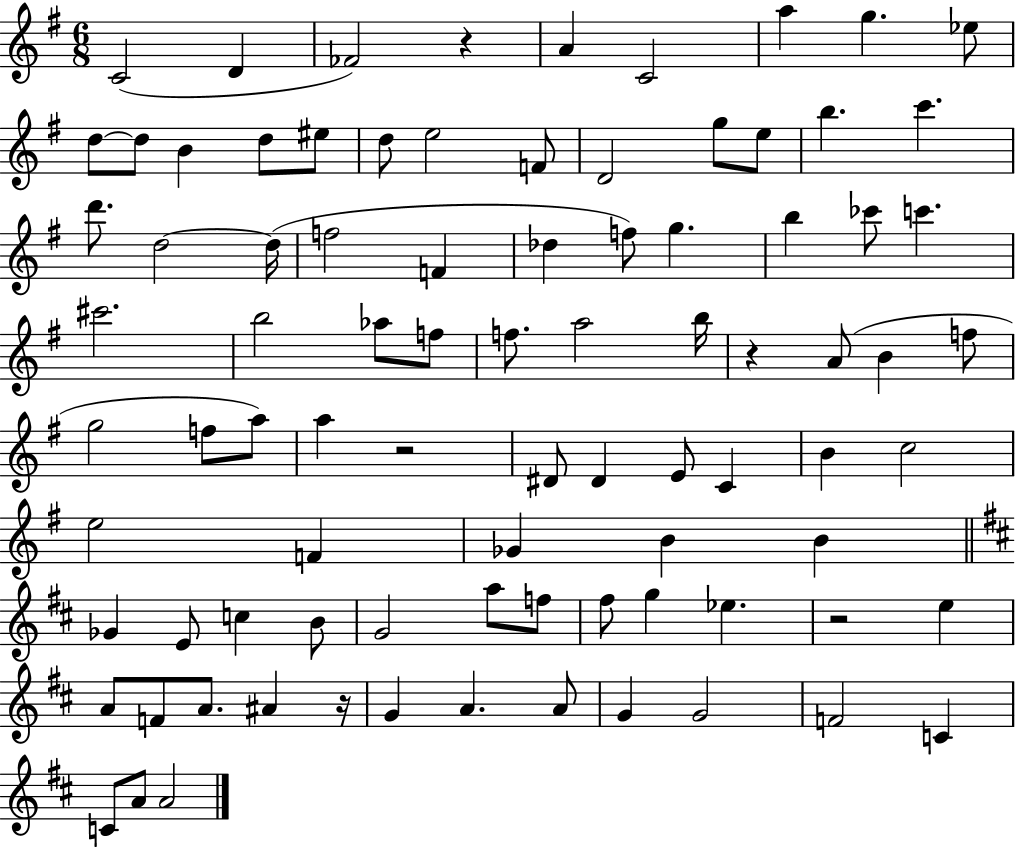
C4/h D4/q Fb4/h R/q A4/q C4/h A5/q G5/q. Eb5/e D5/e D5/e B4/q D5/e E#5/e D5/e E5/h F4/e D4/h G5/e E5/e B5/q. C6/q. D6/e. D5/h D5/s F5/h F4/q Db5/q F5/e G5/q. B5/q Cb6/e C6/q. C#6/h. B5/h Ab5/e F5/e F5/e. A5/h B5/s R/q A4/e B4/q F5/e G5/h F5/e A5/e A5/q R/h D#4/e D#4/q E4/e C4/q B4/q C5/h E5/h F4/q Gb4/q B4/q B4/q Gb4/q E4/e C5/q B4/e G4/h A5/e F5/e F#5/e G5/q Eb5/q. R/h E5/q A4/e F4/e A4/e. A#4/q R/s G4/q A4/q. A4/e G4/q G4/h F4/h C4/q C4/e A4/e A4/h